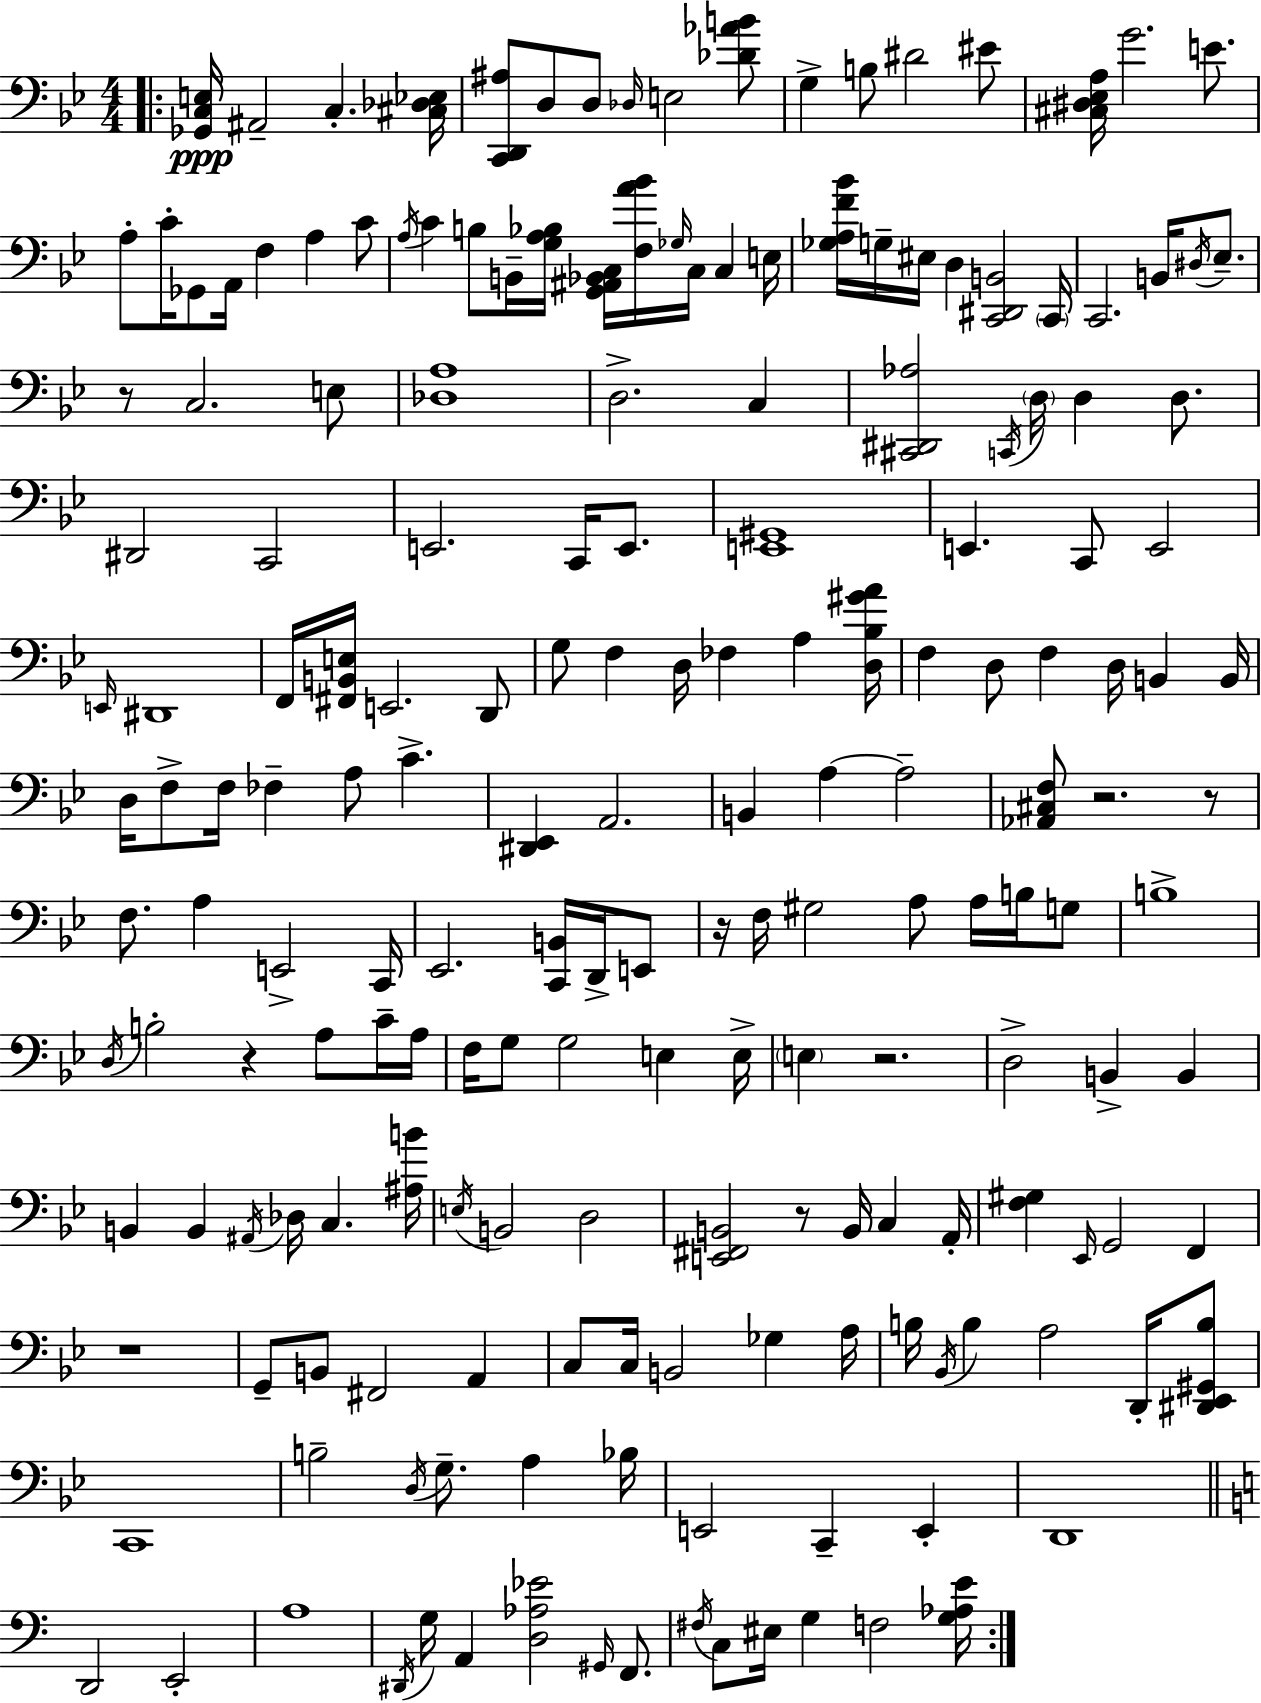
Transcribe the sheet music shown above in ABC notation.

X:1
T:
M:4/4
L:1/8
K:Gm clef=bass
|: !ppp![_G,,C,=E,]/2 !tenuto!^A,,4 .C,3 [^C,_D,_E,]/2 | [C,,D,,^A,] D, D, {_D,/2} =E,4 [_D_A=B] | !accent!G,2 =B, ^D4 ^E | [^C,^D,E,A,]/2 G6 =E3/2 |
.A, .C/2 _G,, A,,/2 F,2 A,2 C | {/A,/2} C2 =B, !tenuto!=B,,/2 [G,A,_B,]/2 [G,,^A,,_B,,C,]/2 [F,=A_B]/2 {_G,/2} C,/2 C,2 =E,/2 | [_G,A,FB]/2 !tenuto!=G,/2 ^E,/2 D,2 [C,,^D,,=B,,]4 C,,/2 | C,,6 =B,,/2 {/^D,/2} !tenuto!E,3/2 |
z C,6 =E, | [_D,A,]8 | !accent!D,6 C,2 | [^C,,^D,,_A,]4 {/=C,,/2} =D,/2 =D,2 =D,3/2 |
^D,,4 C,,4 | =E,,6 C,,/2 =E,,3/2 | [=E,,^G,,]8 | =E,,3 C,, =E,,4 |
{=E,,/2} ^D,,8 | F,,/2 [^F,,=B,,=E,]/2 =E,,6 D,, | G, F,2 D,/2 _F,2 A,2 [D,B,^GA]/2 | F,2 D, F,2 D,/2 =B,,2 =B,,/2 |
D,/2 !accent!F, F,/2 !tenuto!_F,2 A, !accent!C3 | [^D,,E,,]2 A,,6 | =B,,2 A,2- !tenuto!A,4 | [_A,,^C,F,] z6 z |
F,3/2 A,2 !accent!=E,,4 C,,/2 | E,,6 [C,,=B,,]/2 !accent!D,,/2 =E,, | z/2 F,/2 ^G,4 A, A,/2 =B,/2 =G, | !accent!=B,8 |
{/D,/2} .=B,4 z2 A, !tenuto!C/2 A,/2 | F,/2 G, G,4 =E,2 !accent!=E,/2 | =E,2 z6 | !accent!D,4 !accent!=B,,2 =B,,2 |
=B,,2 =B,,2 {/^A,,/2} _D,/2 C,3 [^A,=B]/2 | {/=E,/2} =B,,4 D,4 | [=E,,^F,,=B,,]4 z =B,,/2 C,2 .A,,/2 | [F,^G,]2 {E,,/2} =G,,4 F,,2 |
z8 | !tenuto!G,, =B,, ^F,,4 A,,2 | C, C,/2 =B,,4 _G,2 A,/2 | =B,/2 {/_B,,/2} =B,2 A,4 .D,,/2 [^D,,E,,^G,,=B,] |
C,,8 | !tenuto!=B,4 {/D,/2} !tenuto!G,3/2 A,2 _B,/2 | =E,,4 !tenuto!C,,2 .=E,,2 | D,,8 ||
K:C clef=bass
D,,4 .E,,4 | A,8 | {/^D,,/2} G,/2 A,,2 [=D,_A,_E]4 {^G,,/2} F,,3/2 | {/^F,/2} C, ^E,/2 G,2 =F,4 [G,_A,=E]/2 :|